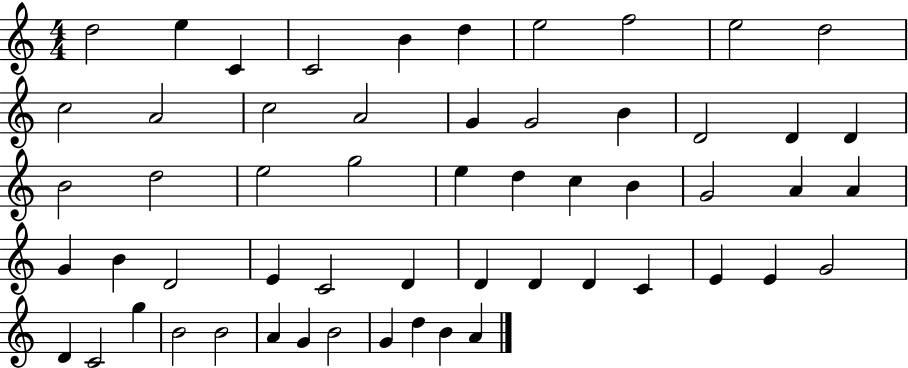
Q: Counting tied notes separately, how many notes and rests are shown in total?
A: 56